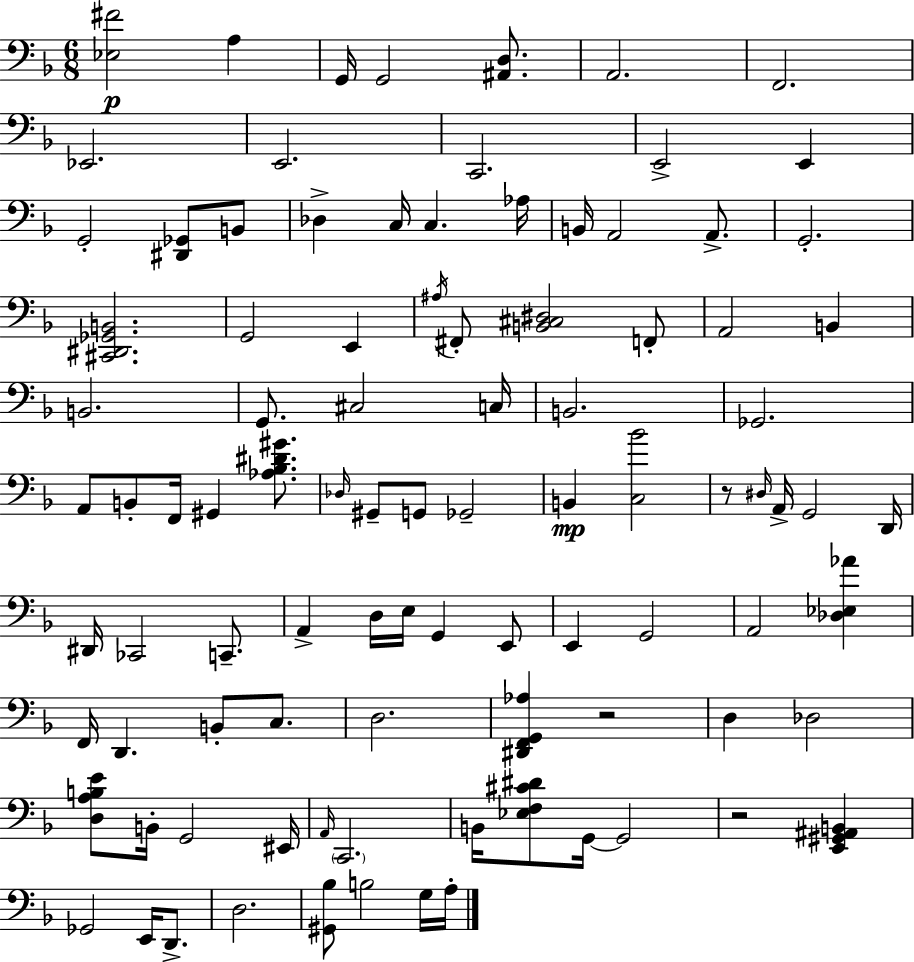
{
  \clef bass
  \numericTimeSignature
  \time 6/8
  \key d \minor
  <ees fis'>2\p a4 | g,16 g,2 <ais, d>8. | a,2. | f,2. | \break ees,2. | e,2. | c,2. | e,2-> e,4 | \break g,2-. <dis, ges,>8 b,8 | des4-> c16 c4. aes16 | b,16 a,2 a,8.-> | g,2.-. | \break <cis, dis, ges, b,>2. | g,2 e,4 | \acciaccatura { ais16 } fis,8-. <b, cis dis>2 f,8-. | a,2 b,4 | \break b,2. | g,8. cis2 c16 | b,2. | ges,2. | \break a,8 b,8-. f,16 gis,4 <aes bes dis' gis'>8. | \grace { des16 } gis,8-- g,8 ges,2-- | b,4\mp <c bes'>2 | r8 \grace { dis16 } a,16-> g,2 d,16 | \break dis,16 ces,2 c,8.-- | a,4-> d16 e16 g,4 e,8 | e,4 g,2 | a,2 <des ees aes'>4 | \break f,16 d,4. b,8-. c8. | d2. | <dis, f, g, aes>4 r2 | d4 des2 | \break <d a b e'>8 b,16-. g,2 eis,16 | \grace { a,16 } \parenthesize c,2. | b,16 <ees f cis' dis'>8 g,16~ g,2 | r2 <e, gis, ais, b,>4 | \break ges,2 e,16 d,8.-> | d2. | <gis, bes>8 b2 g16 a16-. | \bar "|."
}